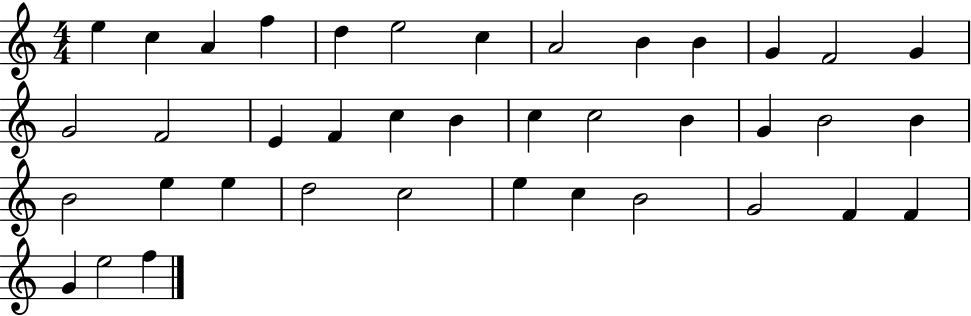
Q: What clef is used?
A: treble